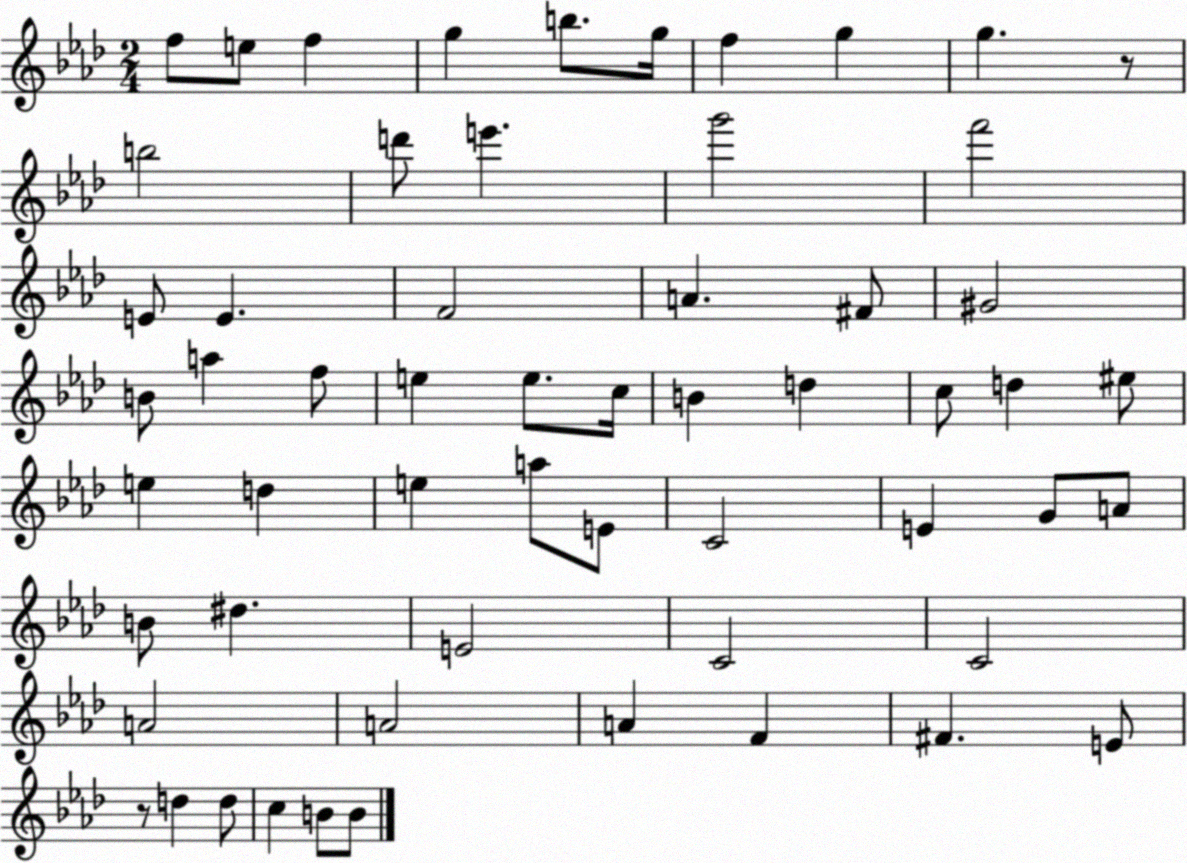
X:1
T:
M:2/4
L:1/8
K:Ab
f =e f2 | g2 =b3/2 g/2 | f2 g2 | g3 z |
=b4 | =d' =e'3 | g'4 | f'4 |
=E =E3 | F4 | =A3 ^F | ^G4 |
=B =a2 f | =e2 =e3/2 c/2 | =B2 =d2 | c =d2 ^e |
=e2 =d2 | =e2 =a =E | C4 | =E2 G =A |
=B ^d3 | =E4 | C4 | C4 |
=A4 | =A4 | =A2 F2 | ^F3 =E |
z =d2 =d | c2 =B =B |]